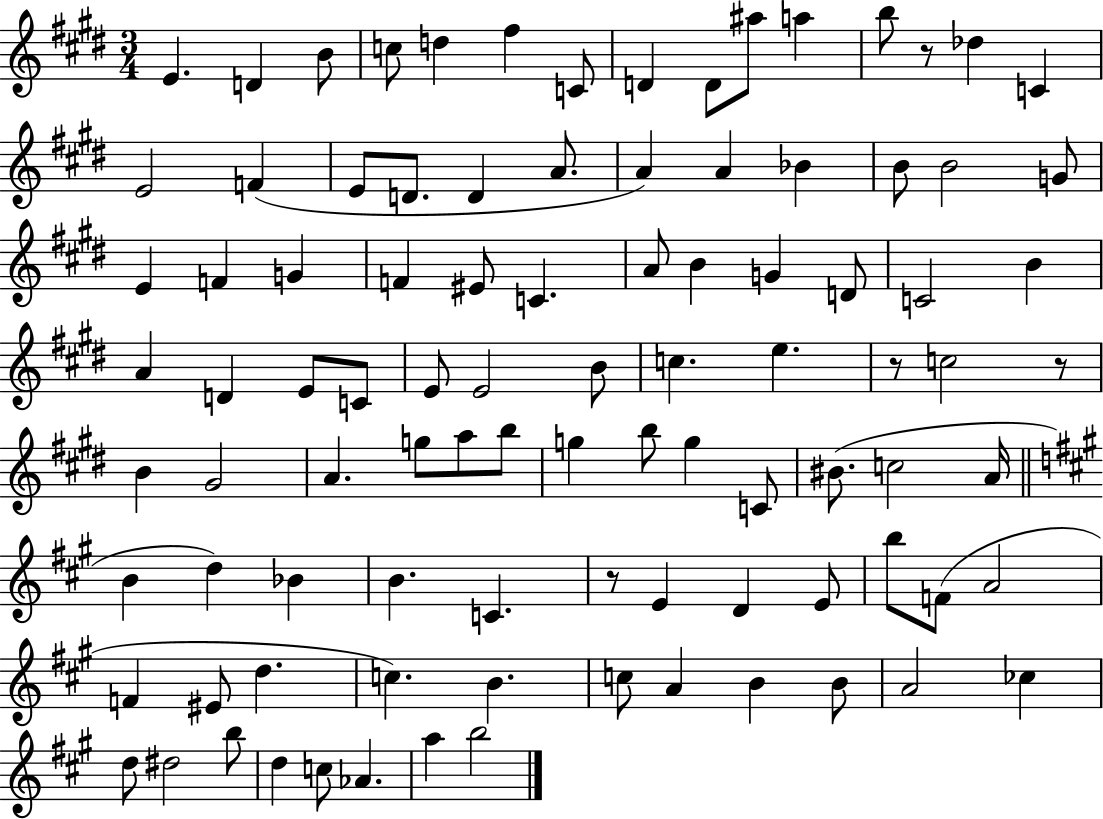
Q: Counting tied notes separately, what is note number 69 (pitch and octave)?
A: E4